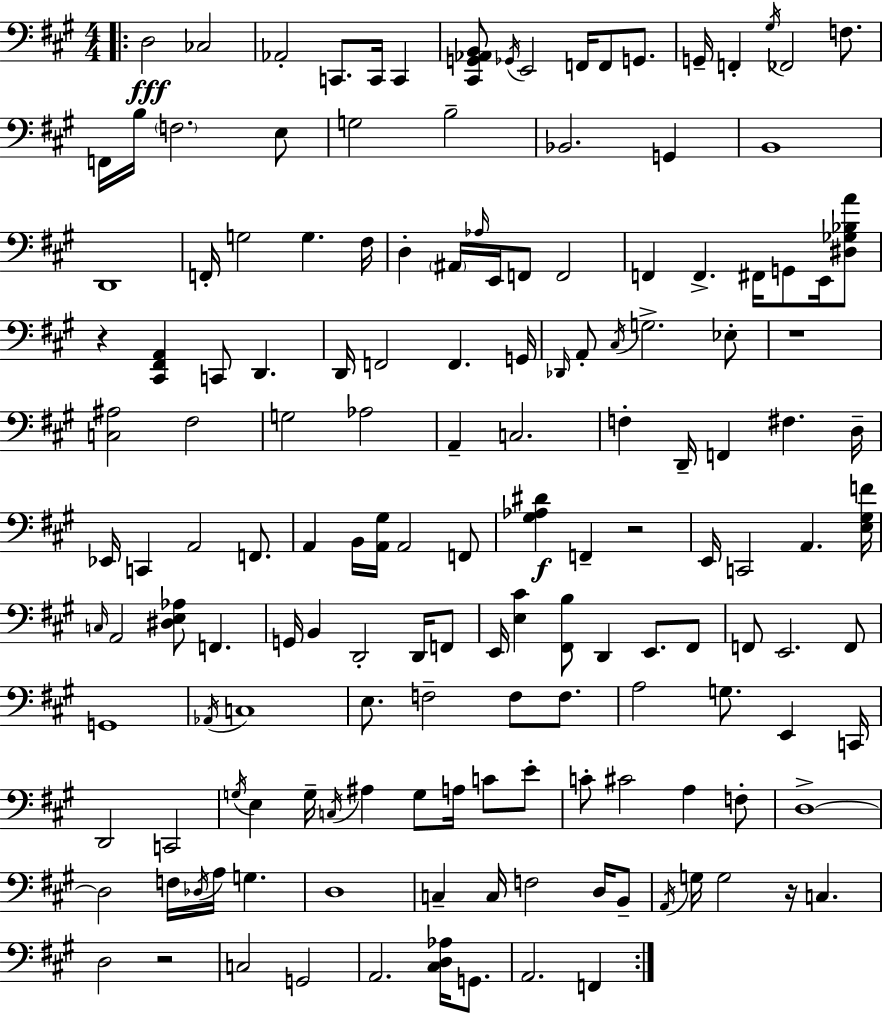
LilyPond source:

{
  \clef bass
  \numericTimeSignature
  \time 4/4
  \key a \major
  \repeat volta 2 { \bar ".|:" d2\fff ces2 | aes,2-. c,8. c,16 c,4 | <cis, g, aes, b,>8 \acciaccatura { ges,16 } e,2 f,16 f,8 g,8. | g,16-- f,4-. \acciaccatura { gis16 } fes,2 f8. | \break f,16 b16 \parenthesize f2. e8 | g2 b2-- | bes,2. g,4 | b,1 | \break d,1 | f,16-. g2 g4. fis16 | d4-. \parenthesize ais,16 \grace { aes16 } e,16 f,8 f,2 | f,4 f,4.-> fis,16 g,8 e,16 <dis ges bes a'>8 | \break r4 <cis, fis, a,>4 c,8 d,4. | d,16 f,2 f,4. g,16 | \grace { des,16 } a,8-. \acciaccatura { cis16 } g2.-> ees8-. | r1 | \break <c ais>2 fis2 | g2 aes2 | a,4-- c2. | f4-. d,16-- f,4 fis4. d16-- | \break ees,16 c,4 a,2 f,8. | a,4 b,16 <a, gis>16 a,2 f,8 | <gis aes dis'>4\f f,4-- r2 | e,16 c,2 a,4. <e gis f'>16 | \break \grace { c16 } a,2 <dis e aes>8 f,4. | g,16 b,4 d,2-. d,16 f,8 | e,16 <e cis'>4 <fis, b>8 d,4 e,8. fis,8 | f,8 e,2. f,8 | \break g,1 | \acciaccatura { aes,16 } c1 | e8. f2-- f8 f8. | a2 g8. e,4 c,16 | \break d,2 c,2 | \acciaccatura { g16 } e4 g16-- \acciaccatura { c16 } ais4 g8 a16 c'8 e'8-. | c'8-. cis'2 a4 f8-. | d1->~ | \break d2 f16 \acciaccatura { des16 } a16 g4. | d1 | c4-- c16 f2 d16 b,8-- | \acciaccatura { a,16 } g16 g2 r16 c4. | \break d2 r2 | c2 g,2 | a,2. <cis d aes>16 g,8. | a,2. f,4 | \break }
}